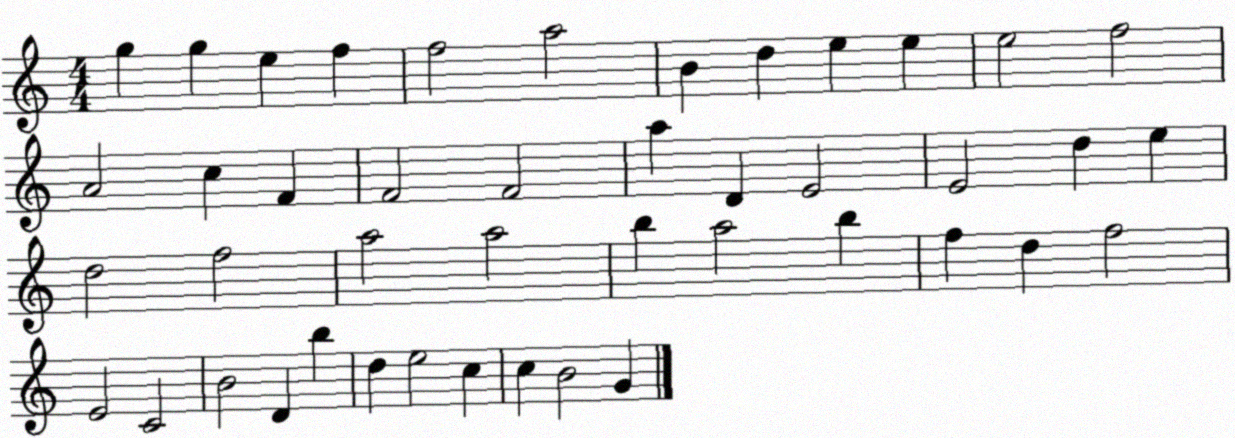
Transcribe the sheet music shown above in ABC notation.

X:1
T:
M:4/4
L:1/8
K:C
g2 g2 e2 f2 | f4 a4 | B2 d2 e2 e2 | e4 f4 |
A4 c2 F2 | F4 F4 | a2 D2 E4 | E4 d2 e2 |
d4 f4 | a4 a4 | b2 a4 b2 | f2 d2 f4 |
E4 C4 | B4 D2 b2 | d2 e4 c2 | c2 B4 G2 |]